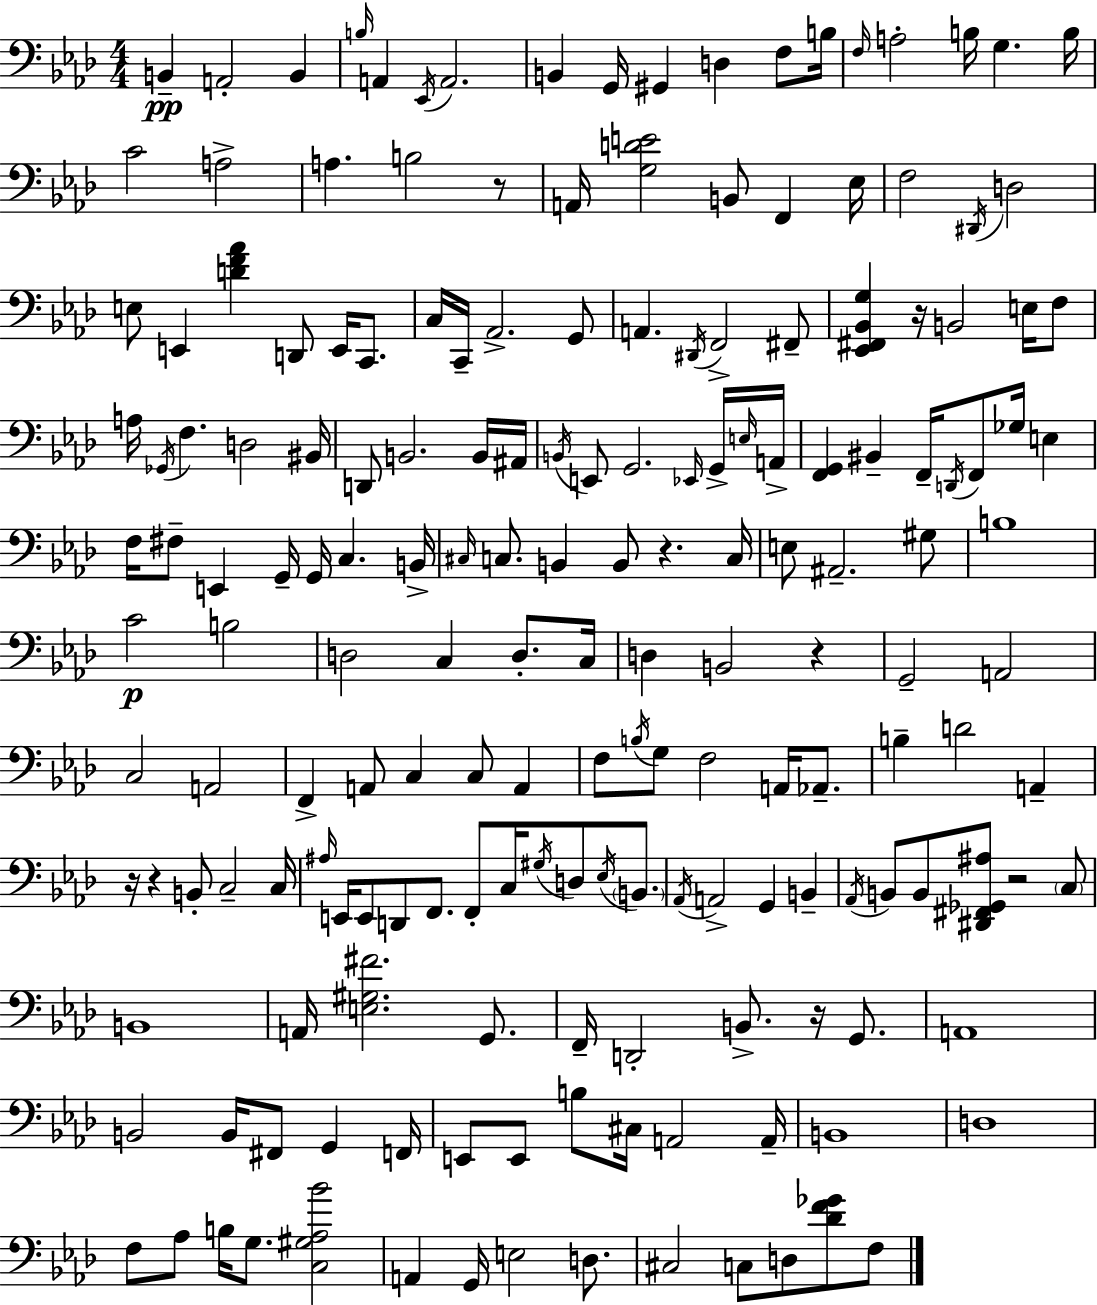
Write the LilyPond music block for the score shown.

{
  \clef bass
  \numericTimeSignature
  \time 4/4
  \key aes \major
  b,4--\pp a,2-. b,4 | \grace { b16 } a,4 \acciaccatura { ees,16 } a,2. | b,4 g,16 gis,4 d4 f8 b16 | \grace { f16 } a2-. b16 g4. b16 | \break c'2 a2-> | a4. b2 r8 | a,16 <g d' e'>2 b,8 f,4 ees16 | f2 \acciaccatura { dis,16 } d2 | \break e8 e,4 <d' f' aes'>4 d,8 e,16 c,8. | c16 c,16-- aes,2.-> g,8 | a,4. \acciaccatura { dis,16 } f,2-> fis,8-- | <ees, fis, bes, g>4 r16 b,2 e16 f8 | \break a16 \acciaccatura { ges,16 } f4. d2 bis,16 | d,8 b,2. b,16 ais,16 | \acciaccatura { b,16 } e,8 g,2. \grace { ees,16 } g,16-> \grace { e16 } a,16-> | <f, g,>4 bis,4-- f,16-- \acciaccatura { d,16 } f,8 ges16 e4 | \break f16 fis8-- e,4 g,16-- g,16 c4. b,16-> | \grace { cis16 } c8. b,4 b,8 r4. c16 | e8 ais,2.-- gis8 | b1 | \break c'2\p b2 | d2 c4 d8.-. c16 | d4 b,2 r4 | g,2-- a,2 | \break c2 a,2 | f,4-> a,8 c4 c8 a,4 | f8 \acciaccatura { b16 } g8 f2 a,16 aes,8.-- | b4-- d'2 a,4-- | \break r16 r4 b,8-. c2-- c16 | \grace { ais16 } e,16 e,8 d,8 f,8. f,8-. c16 \acciaccatura { gis16 } d8 \acciaccatura { ees16 } \parenthesize b,8. | \acciaccatura { aes,16 } a,2-> g,4 b,4-- | \acciaccatura { aes,16 } b,8 b,8 <dis, fis, ges, ais>8 r2 \parenthesize c8 | \break b,1 | a,16 <e gis fis'>2. g,8. | f,16-- d,2-. b,8.-> r16 g,8. | a,1 | \break b,2 b,16 fis,8 g,4 f,16 | e,8 e,8 b8 cis16 a,2 a,16-- | b,1 | d1 | \break f8 aes8 b16 g8. <c gis aes bes'>2 | a,4 g,16 e2 d8. | cis2 c8 d8 <des' f' ges'>8 f8 | \bar "|."
}